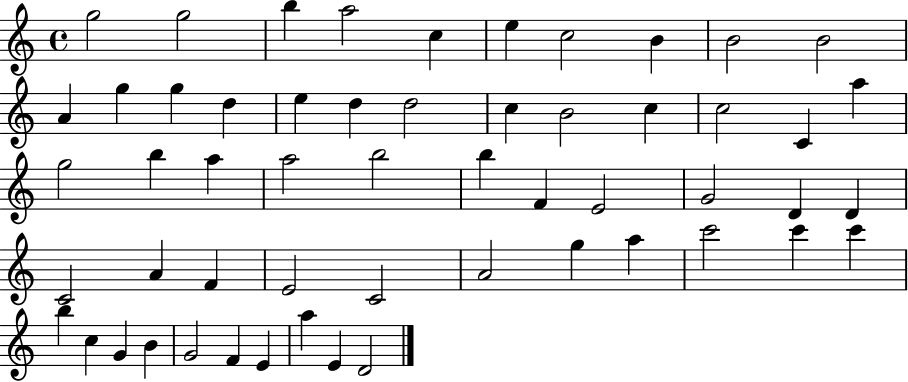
{
  \clef treble
  \time 4/4
  \defaultTimeSignature
  \key c \major
  g''2 g''2 | b''4 a''2 c''4 | e''4 c''2 b'4 | b'2 b'2 | \break a'4 g''4 g''4 d''4 | e''4 d''4 d''2 | c''4 b'2 c''4 | c''2 c'4 a''4 | \break g''2 b''4 a''4 | a''2 b''2 | b''4 f'4 e'2 | g'2 d'4 d'4 | \break c'2 a'4 f'4 | e'2 c'2 | a'2 g''4 a''4 | c'''2 c'''4 c'''4 | \break b''4 c''4 g'4 b'4 | g'2 f'4 e'4 | a''4 e'4 d'2 | \bar "|."
}